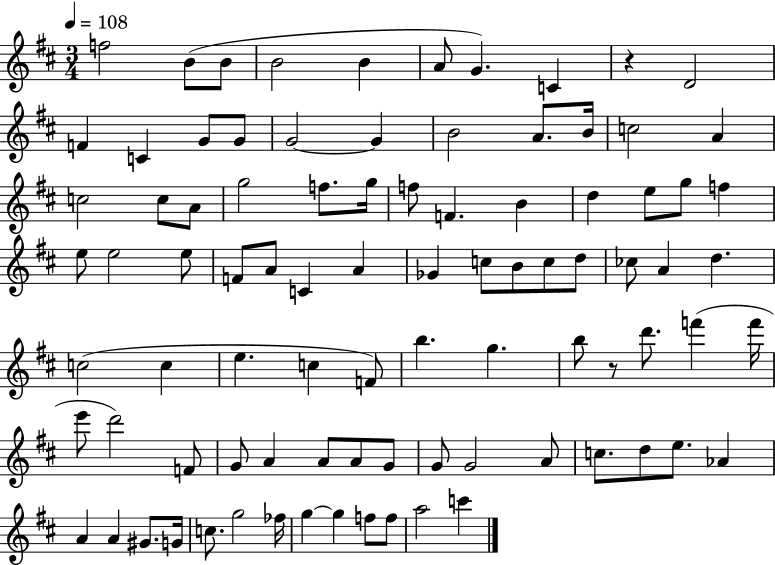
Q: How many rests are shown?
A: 2